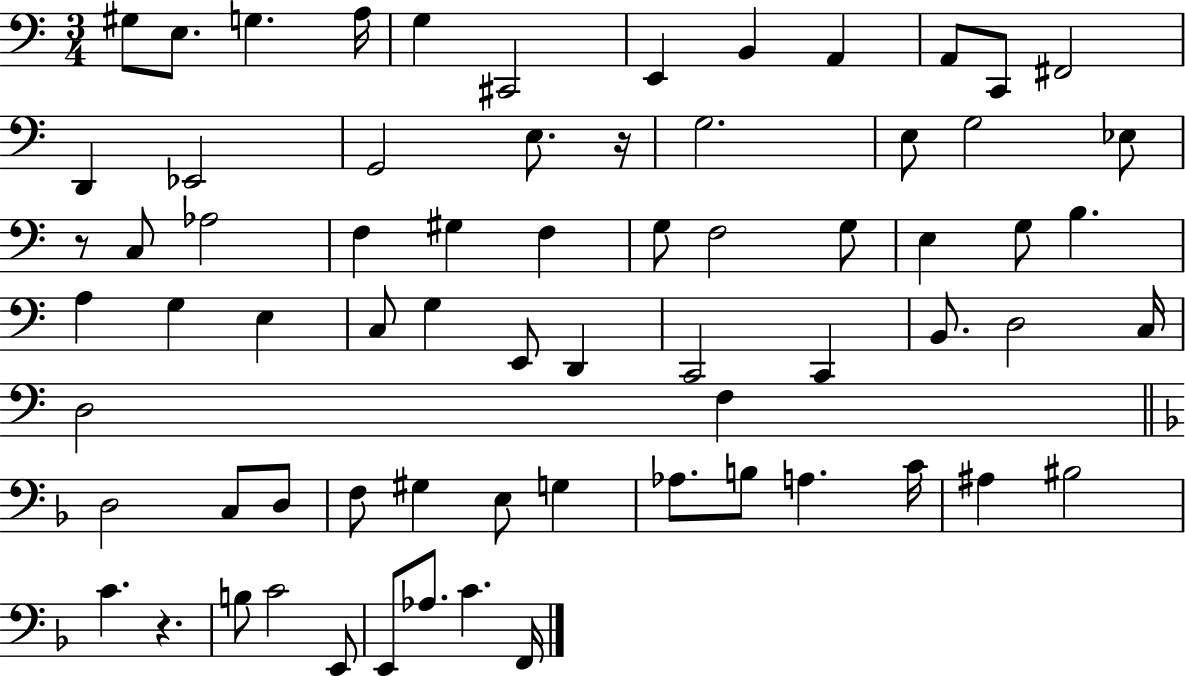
X:1
T:
M:3/4
L:1/8
K:C clef=bass
^G, E,3/2 =G,3 A,/2 | G,2 ^C,,4 | E,,2 B,,2 A,,2 | A,, C,, ^F,,4 |
D,,2 _E,,4 | G,,4 E,3/2 z/2 | G,6 | E, G,4 _E, |
z C, _A,4 | F,2 ^G,2 F,2 | G, F,4 G, | E,2 G, B,3 |
A,2 G,2 E,2 | C, G,2 E,, D,,2 | C,,4 C,,2 | B,,3/2 D,4 C,/2 |
D,4 F,2 ||
K:Dm clef=bass
D,4 C, D, | F, ^G,2 E, =G,2 | _A,3/2 =B, =A,3 C/2 | ^A,2 ^B,4 |
C3 z3 | =B, C4 E,, | E,, _A,3/2 C3 F,,/2 |]